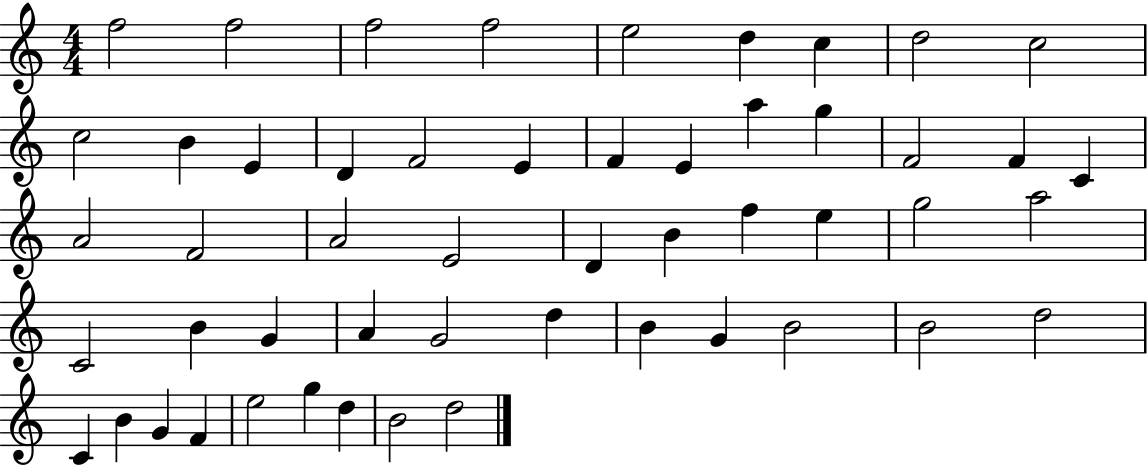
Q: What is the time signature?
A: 4/4